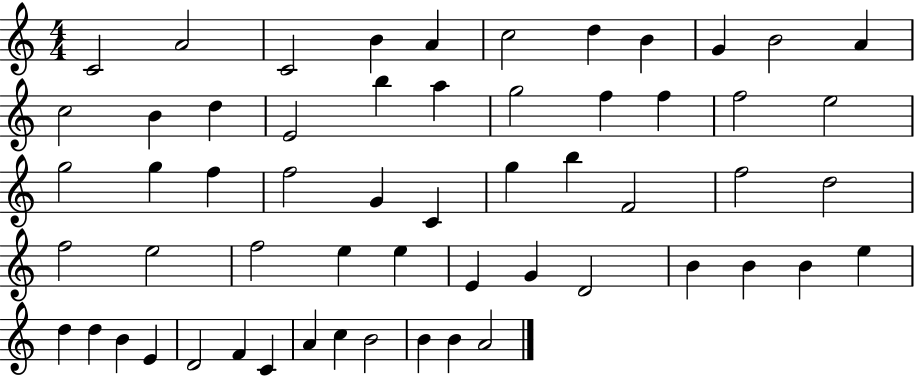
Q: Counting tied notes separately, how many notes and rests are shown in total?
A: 58